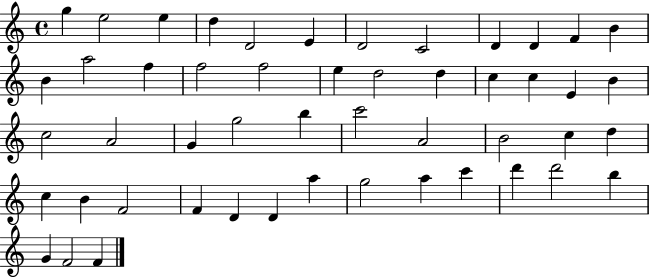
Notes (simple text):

G5/q E5/h E5/q D5/q D4/h E4/q D4/h C4/h D4/q D4/q F4/q B4/q B4/q A5/h F5/q F5/h F5/h E5/q D5/h D5/q C5/q C5/q E4/q B4/q C5/h A4/h G4/q G5/h B5/q C6/h A4/h B4/h C5/q D5/q C5/q B4/q F4/h F4/q D4/q D4/q A5/q G5/h A5/q C6/q D6/q D6/h B5/q G4/q F4/h F4/q